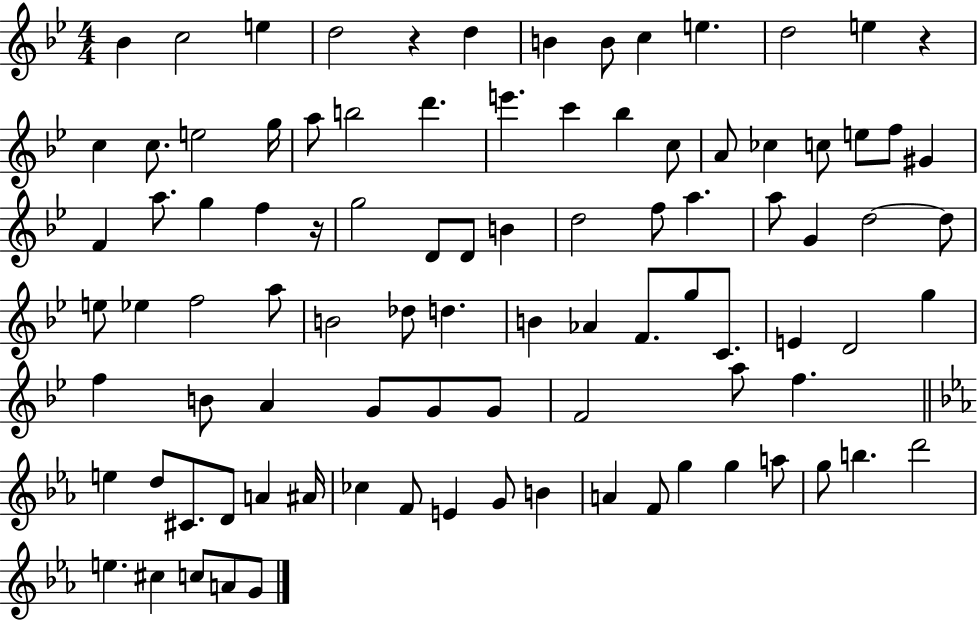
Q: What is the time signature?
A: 4/4